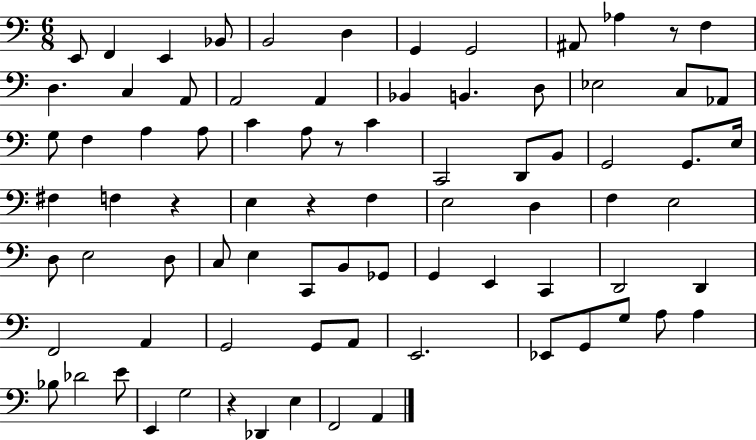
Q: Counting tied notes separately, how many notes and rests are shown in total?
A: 81